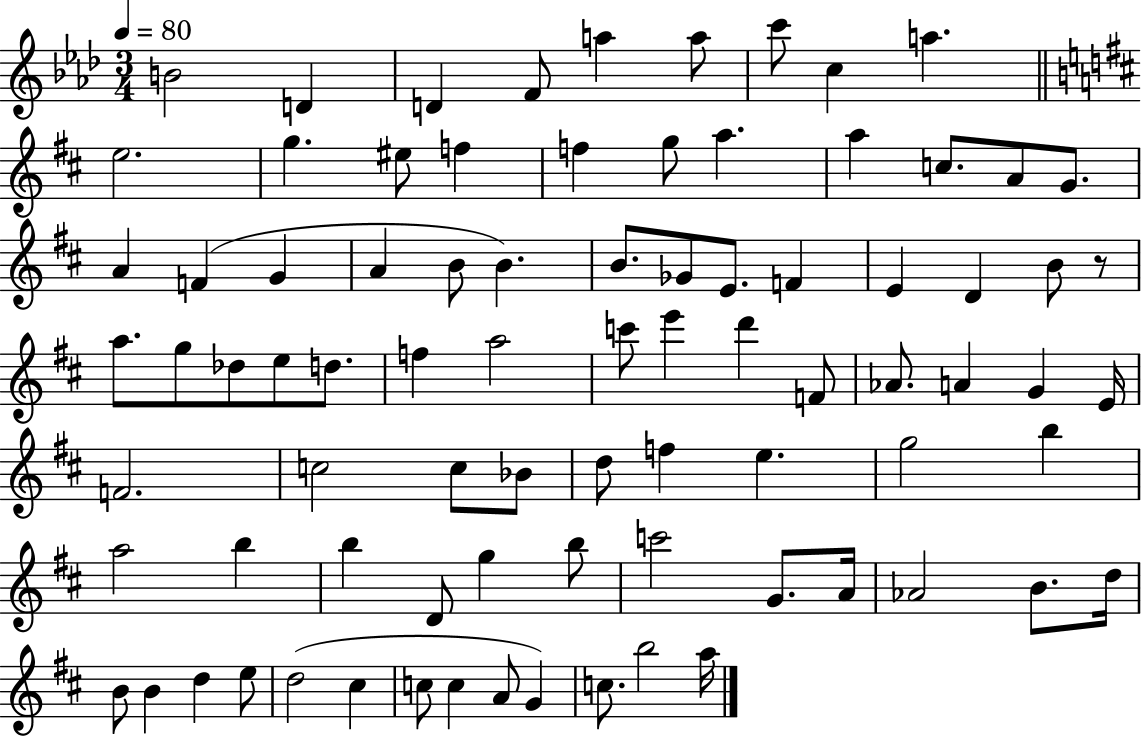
B4/h D4/q D4/q F4/e A5/q A5/e C6/e C5/q A5/q. E5/h. G5/q. E#5/e F5/q F5/q G5/e A5/q. A5/q C5/e. A4/e G4/e. A4/q F4/q G4/q A4/q B4/e B4/q. B4/e. Gb4/e E4/e. F4/q E4/q D4/q B4/e R/e A5/e. G5/e Db5/e E5/e D5/e. F5/q A5/h C6/e E6/q D6/q F4/e Ab4/e. A4/q G4/q E4/s F4/h. C5/h C5/e Bb4/e D5/e F5/q E5/q. G5/h B5/q A5/h B5/q B5/q D4/e G5/q B5/e C6/h G4/e. A4/s Ab4/h B4/e. D5/s B4/e B4/q D5/q E5/e D5/h C#5/q C5/e C5/q A4/e G4/q C5/e. B5/h A5/s